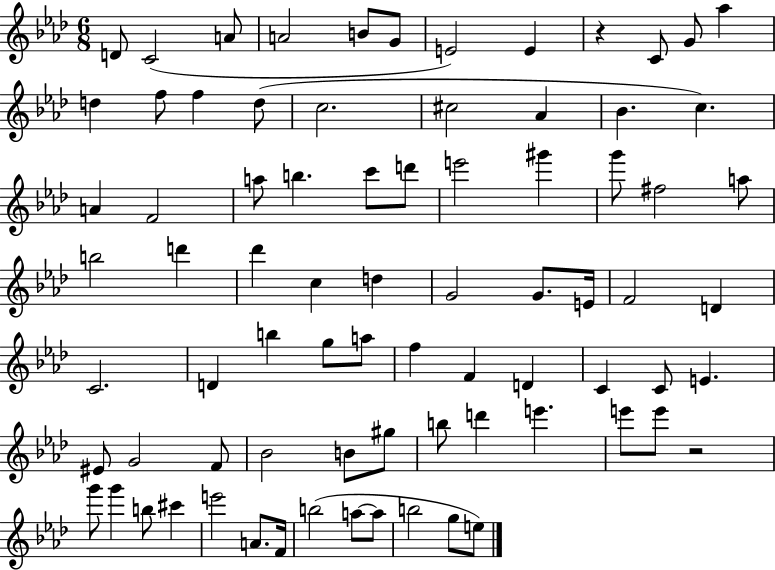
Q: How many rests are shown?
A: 2